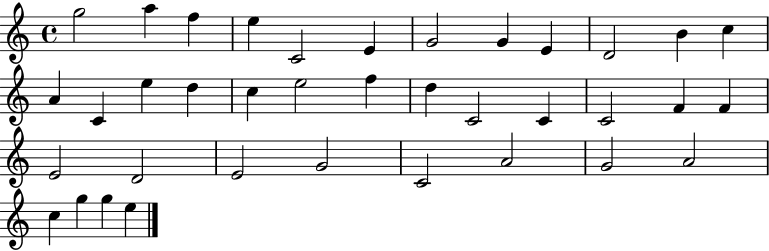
{
  \clef treble
  \time 4/4
  \defaultTimeSignature
  \key c \major
  g''2 a''4 f''4 | e''4 c'2 e'4 | g'2 g'4 e'4 | d'2 b'4 c''4 | \break a'4 c'4 e''4 d''4 | c''4 e''2 f''4 | d''4 c'2 c'4 | c'2 f'4 f'4 | \break e'2 d'2 | e'2 g'2 | c'2 a'2 | g'2 a'2 | \break c''4 g''4 g''4 e''4 | \bar "|."
}